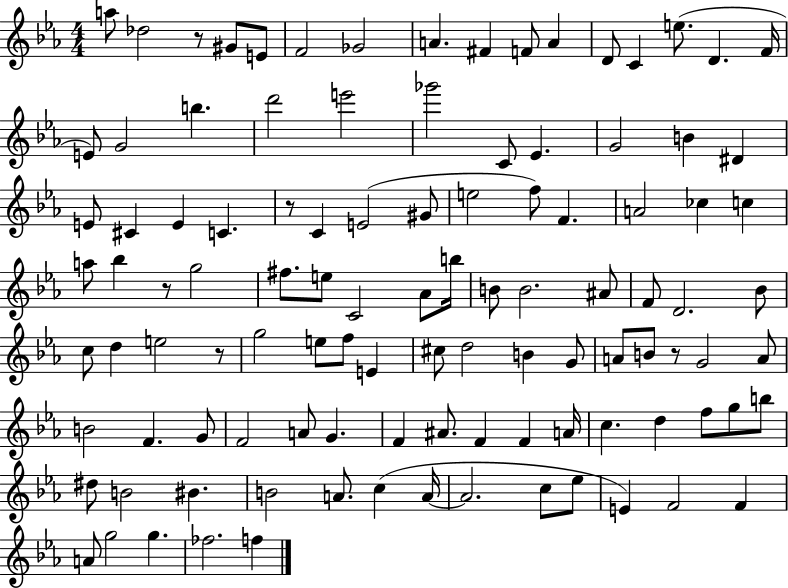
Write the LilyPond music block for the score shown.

{
  \clef treble
  \numericTimeSignature
  \time 4/4
  \key ees \major
  a''8 des''2 r8 gis'8 e'8 | f'2 ges'2 | a'4. fis'4 f'8 a'4 | d'8 c'4 e''8.( d'4. f'16 | \break e'8) g'2 b''4. | d'''2 e'''2 | ges'''2 c'8 ees'4. | g'2 b'4 dis'4 | \break e'8 cis'4 e'4 c'4. | r8 c'4 e'2( gis'8 | e''2 f''8) f'4. | a'2 ces''4 c''4 | \break a''8 bes''4 r8 g''2 | fis''8. e''8 c'2 aes'8 b''16 | b'8 b'2. ais'8 | f'8 d'2. bes'8 | \break c''8 d''4 e''2 r8 | g''2 e''8 f''8 e'4 | cis''8 d''2 b'4 g'8 | a'8 b'8 r8 g'2 a'8 | \break b'2 f'4. g'8 | f'2 a'8 g'4. | f'4 ais'8. f'4 f'4 a'16 | c''4. d''4 f''8 g''8 b''8 | \break dis''8 b'2 bis'4. | b'2 a'8. c''4( a'16~ | a'2. c''8 ees''8 | e'4) f'2 f'4 | \break a'8 g''2 g''4. | fes''2. f''4 | \bar "|."
}